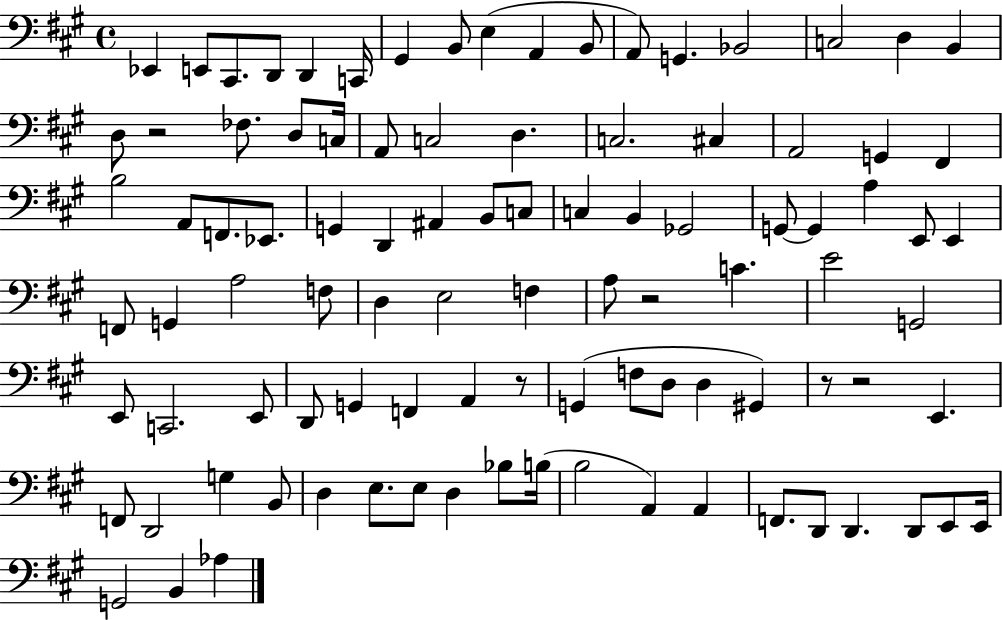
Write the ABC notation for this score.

X:1
T:
M:C
L:1/8
K:A clef=bass
_E,,2 =E,, C,,3/2 D,, D,,2 =C,,/2 | G,,2 B,, (E,2 A,,2 B,, | A,,) =G,,3 _B,,4 | =C,4 D,2 B,,2 |
D, z4 _F,3/2 D, =C,/2 | A,, =C,4 D,3 | =C,6 ^C,2 | A,,4 =G,,2 F,,2 |
B,4 A,, =F,,3/2 _E,,3/2 | =G,,2 D,,2 ^A,,2 B,, =C, | =C,2 B,,2 _G,,4 | =G,,- =G,,2 A,2 E,, E,,2 |
=F,, =G,,2 A,4 =F, | D,2 E,4 =F,2 | A, z4 =C3 | E4 =G,,4 |
E,, =C,,6 E,, | D,, =G,,2 =F,,2 A,,2 z | (=G,,2 =F, D, D,2 ^G,,2) | z z4 E,,3 |
=F,, D,,4 =G,2 B,, | D,2 E,3/2 E, D,2 _B, (=B,/2 | B,4 A,,2) A,,2 | =F,,3/2 D,, D,,3 D,, E,, E,,/2 |
=G,,4 B,,2 _A,2 |]